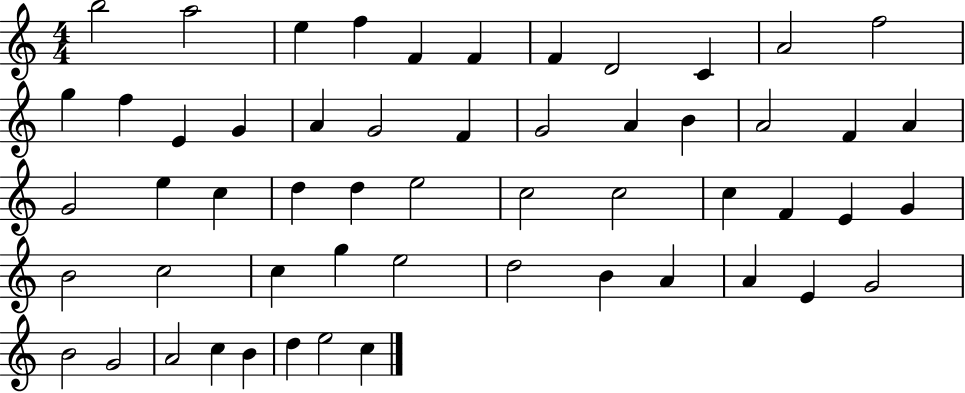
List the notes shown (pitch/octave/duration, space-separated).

B5/h A5/h E5/q F5/q F4/q F4/q F4/q D4/h C4/q A4/h F5/h G5/q F5/q E4/q G4/q A4/q G4/h F4/q G4/h A4/q B4/q A4/h F4/q A4/q G4/h E5/q C5/q D5/q D5/q E5/h C5/h C5/h C5/q F4/q E4/q G4/q B4/h C5/h C5/q G5/q E5/h D5/h B4/q A4/q A4/q E4/q G4/h B4/h G4/h A4/h C5/q B4/q D5/q E5/h C5/q